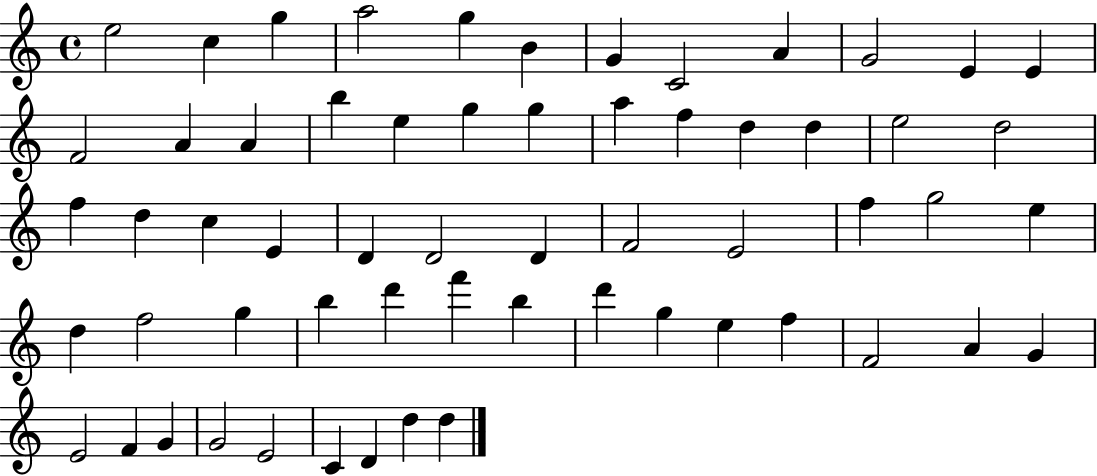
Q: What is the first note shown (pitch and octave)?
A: E5